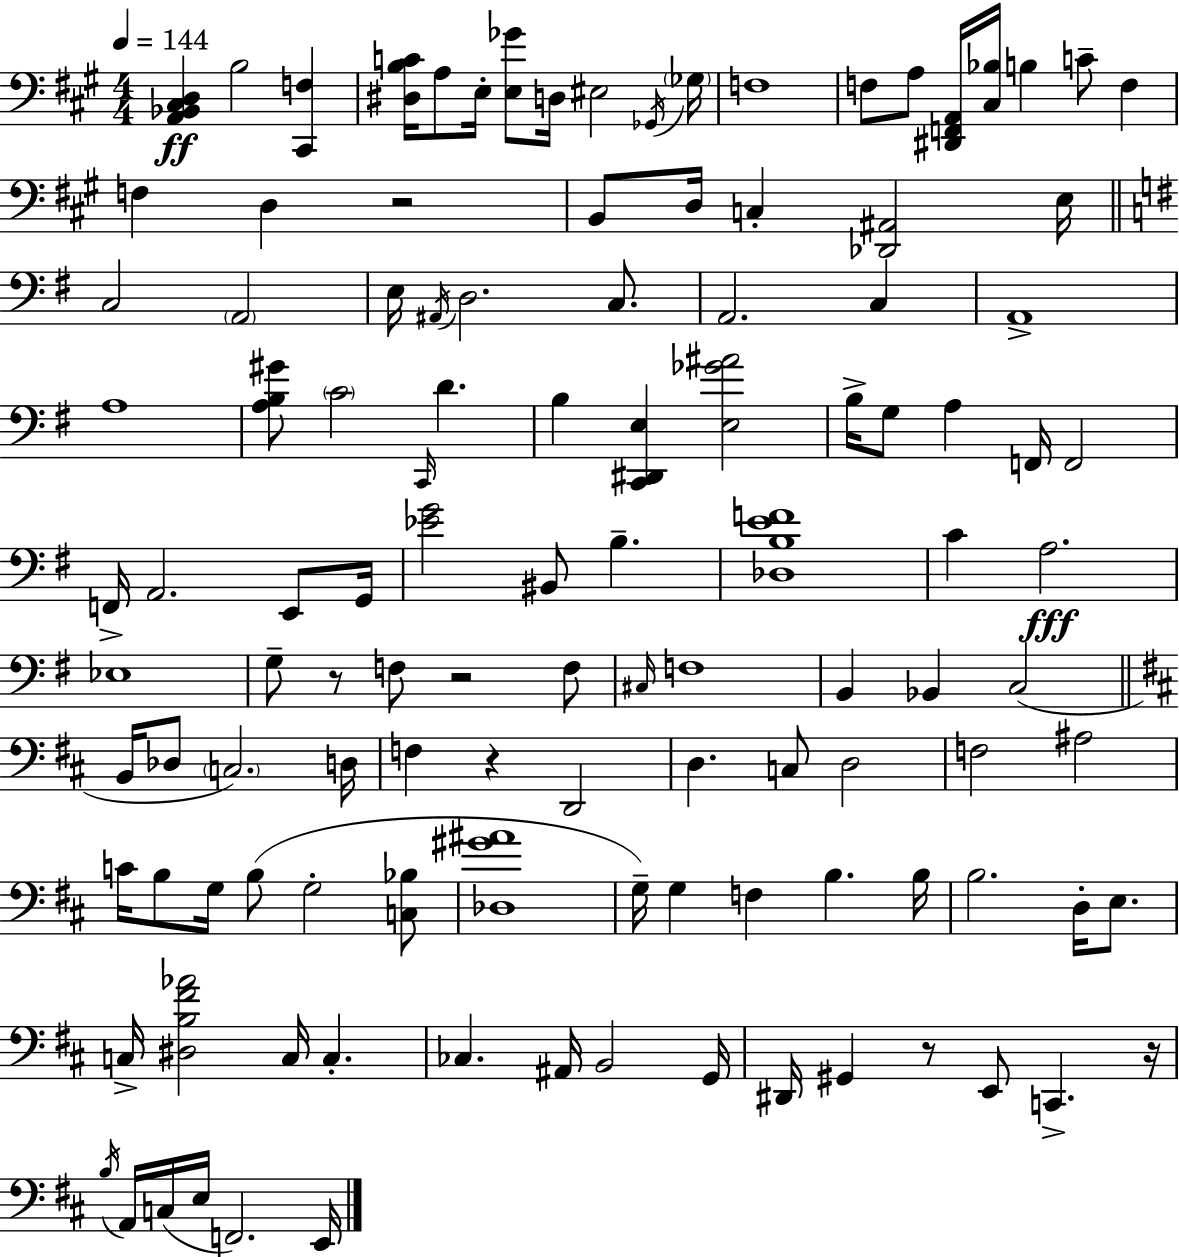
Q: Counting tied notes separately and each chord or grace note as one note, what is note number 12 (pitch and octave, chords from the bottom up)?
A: F3